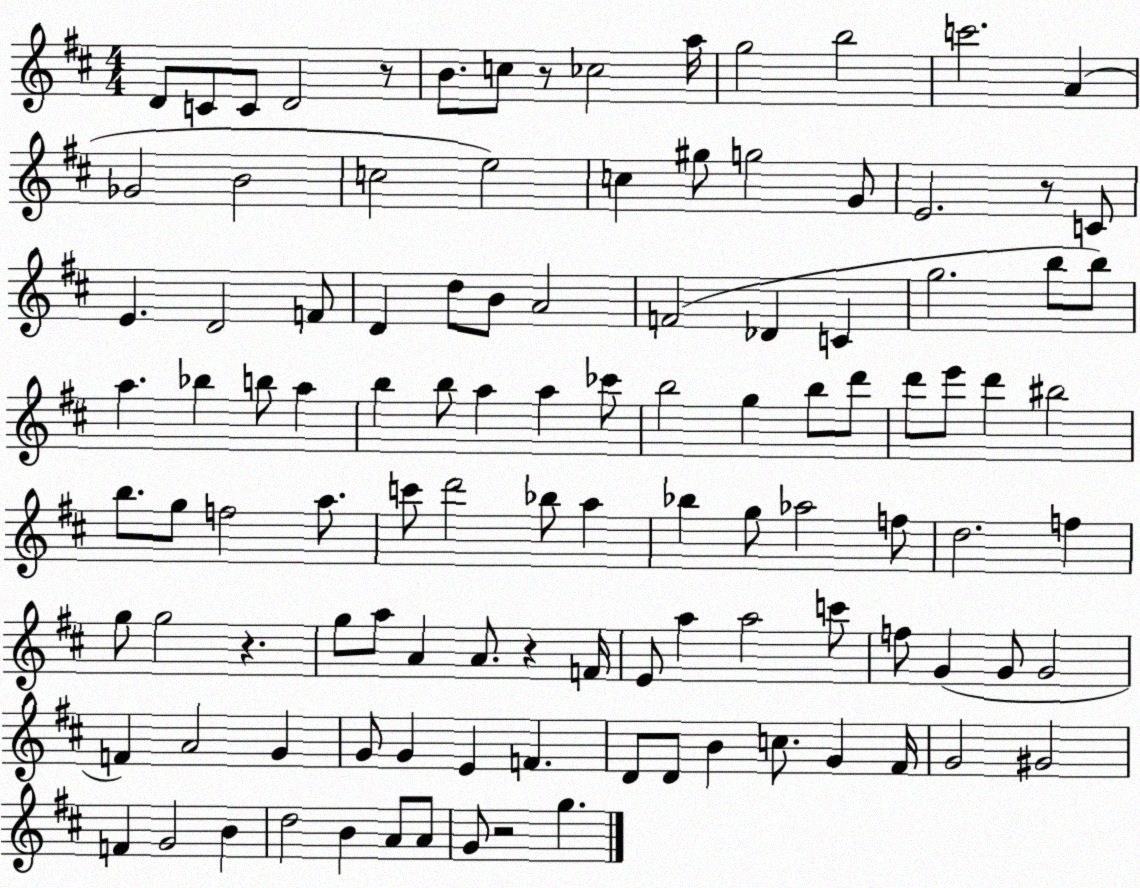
X:1
T:
M:4/4
L:1/8
K:D
D =C =C D4 z | B3/2 =c z _c4 a/2 | g4 b4 | =c'6 (A2 |
_G4 B4 | =c4 e4) | =c2 ^g =g4 =G | E6 z =C |
E3 D4 =F | D2 d B A4 | (=F4 _D2 =C2 | g6 b b) |
a3 _b2 =b a2 | b2 b a2 a2 _c' | b4 g2 b d' | d' e' d'2 ^b4 |
b3/2 g =f4 a3/2 | =c' d'4 _b a2 | _b2 g _a4 =f | d6 =f2 |
g g4 z3 | g a A2 A3/2 z2 =F/2 | E a2 a4 =c' | =f (G2 G G4 |
=F2) A4 G2 | G G2 E2 =F3 | D D B2 =c3/2 G2 F/2 | G4 ^G4 |
=F2 G4 B2 | d4 B2 A A | G z4 g3 |]